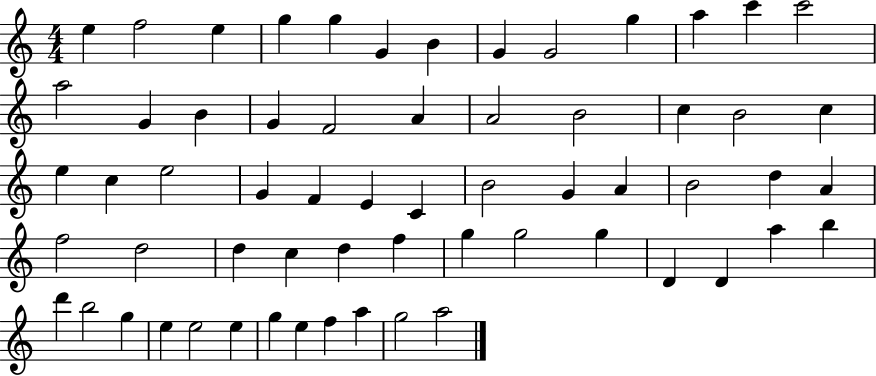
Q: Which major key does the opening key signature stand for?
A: C major